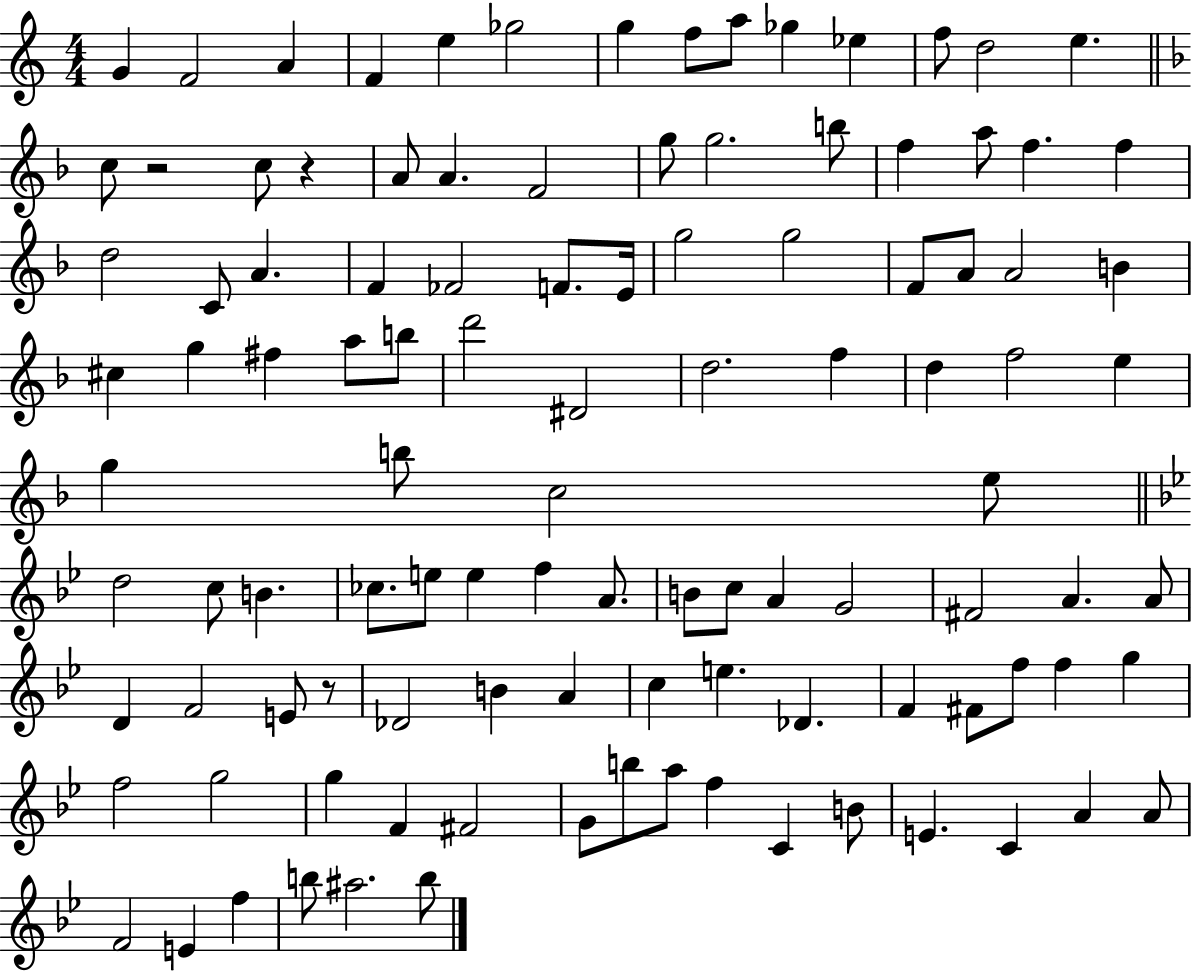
G4/q F4/h A4/q F4/q E5/q Gb5/h G5/q F5/e A5/e Gb5/q Eb5/q F5/e D5/h E5/q. C5/e R/h C5/e R/q A4/e A4/q. F4/h G5/e G5/h. B5/e F5/q A5/e F5/q. F5/q D5/h C4/e A4/q. F4/q Fb4/h F4/e. E4/s G5/h G5/h F4/e A4/e A4/h B4/q C#5/q G5/q F#5/q A5/e B5/e D6/h D#4/h D5/h. F5/q D5/q F5/h E5/q G5/q B5/e C5/h E5/e D5/h C5/e B4/q. Cb5/e. E5/e E5/q F5/q A4/e. B4/e C5/e A4/q G4/h F#4/h A4/q. A4/e D4/q F4/h E4/e R/e Db4/h B4/q A4/q C5/q E5/q. Db4/q. F4/q F#4/e F5/e F5/q G5/q F5/h G5/h G5/q F4/q F#4/h G4/e B5/e A5/e F5/q C4/q B4/e E4/q. C4/q A4/q A4/e F4/h E4/q F5/q B5/e A#5/h. B5/e